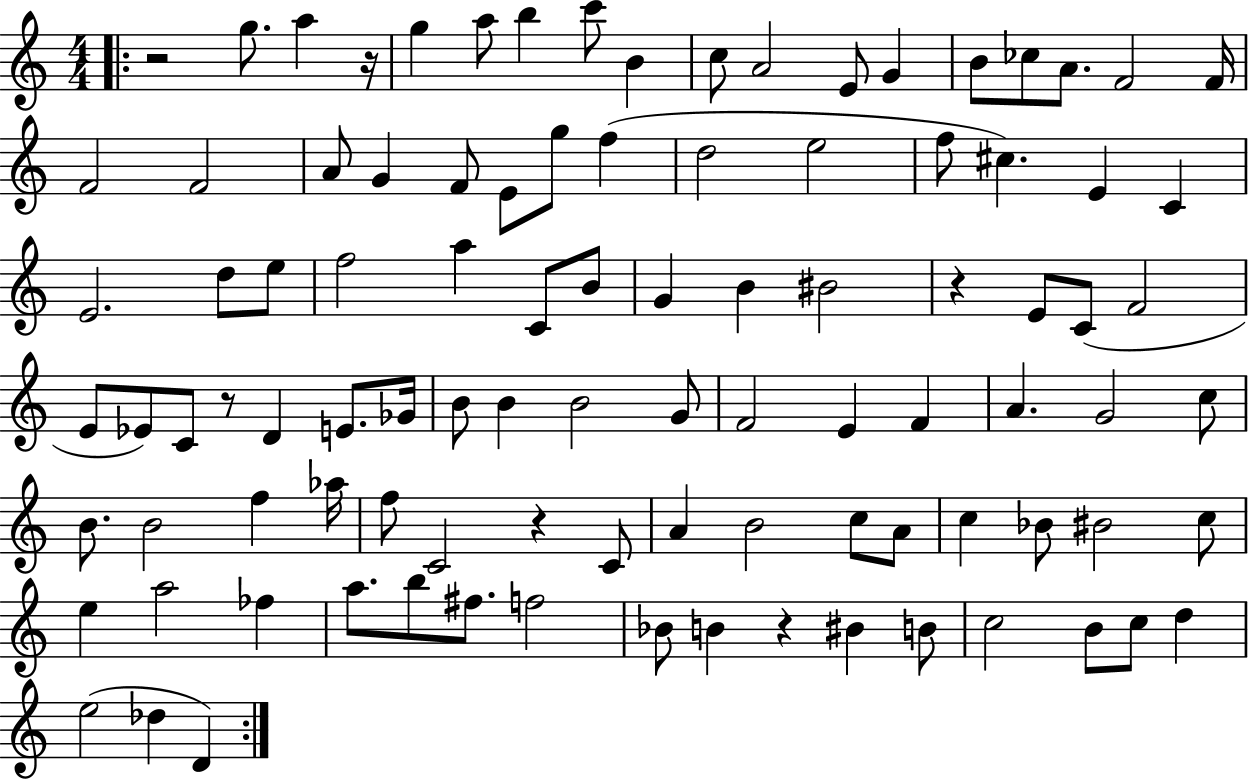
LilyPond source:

{
  \clef treble
  \numericTimeSignature
  \time 4/4
  \key c \major
  \repeat volta 2 { \bar ".|:" r2 g''8. a''4 r16 | g''4 a''8 b''4 c'''8 b'4 | c''8 a'2 e'8 g'4 | b'8 ces''8 a'8. f'2 f'16 | \break f'2 f'2 | a'8 g'4 f'8 e'8 g''8 f''4( | d''2 e''2 | f''8 cis''4.) e'4 c'4 | \break e'2. d''8 e''8 | f''2 a''4 c'8 b'8 | g'4 b'4 bis'2 | r4 e'8 c'8( f'2 | \break e'8 ees'8) c'8 r8 d'4 e'8. ges'16 | b'8 b'4 b'2 g'8 | f'2 e'4 f'4 | a'4. g'2 c''8 | \break b'8. b'2 f''4 aes''16 | f''8 c'2 r4 c'8 | a'4 b'2 c''8 a'8 | c''4 bes'8 bis'2 c''8 | \break e''4 a''2 fes''4 | a''8. b''8 fis''8. f''2 | bes'8 b'4 r4 bis'4 b'8 | c''2 b'8 c''8 d''4 | \break e''2( des''4 d'4) | }
}